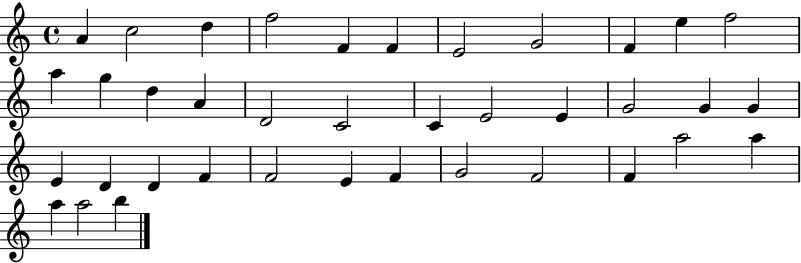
A4/q C5/h D5/q F5/h F4/q F4/q E4/h G4/h F4/q E5/q F5/h A5/q G5/q D5/q A4/q D4/h C4/h C4/q E4/h E4/q G4/h G4/q G4/q E4/q D4/q D4/q F4/q F4/h E4/q F4/q G4/h F4/h F4/q A5/h A5/q A5/q A5/h B5/q